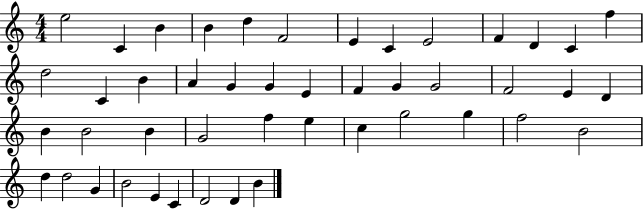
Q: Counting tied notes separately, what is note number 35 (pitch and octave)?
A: G5